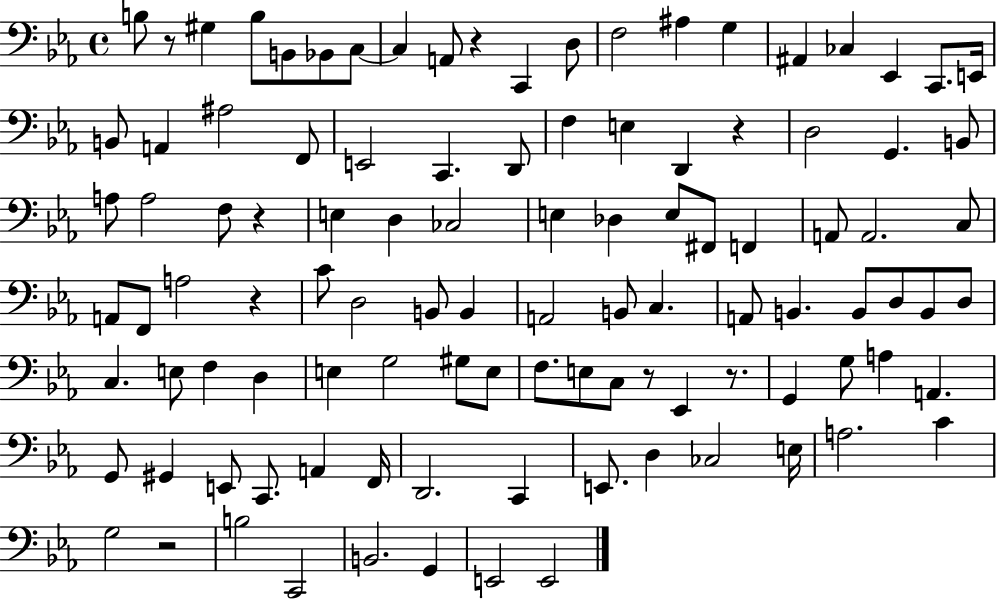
{
  \clef bass
  \time 4/4
  \defaultTimeSignature
  \key ees \major
  b8 r8 gis4 b8 b,8 bes,8 c8~ | c4 a,8 r4 c,4 d8 | f2 ais4 g4 | ais,4 ces4 ees,4 c,8. e,16 | \break b,8 a,4 ais2 f,8 | e,2 c,4. d,8 | f4 e4 d,4 r4 | d2 g,4. b,8 | \break a8 a2 f8 r4 | e4 d4 ces2 | e4 des4 e8 fis,8 f,4 | a,8 a,2. c8 | \break a,8 f,8 a2 r4 | c'8 d2 b,8 b,4 | a,2 b,8 c4. | a,8 b,4. b,8 d8 b,8 d8 | \break c4. e8 f4 d4 | e4 g2 gis8 e8 | f8. e8 c8 r8 ees,4 r8. | g,4 g8 a4 a,4. | \break g,8 gis,4 e,8 c,8. a,4 f,16 | d,2. c,4 | e,8. d4 ces2 e16 | a2. c'4 | \break g2 r2 | b2 c,2 | b,2. g,4 | e,2 e,2 | \break \bar "|."
}